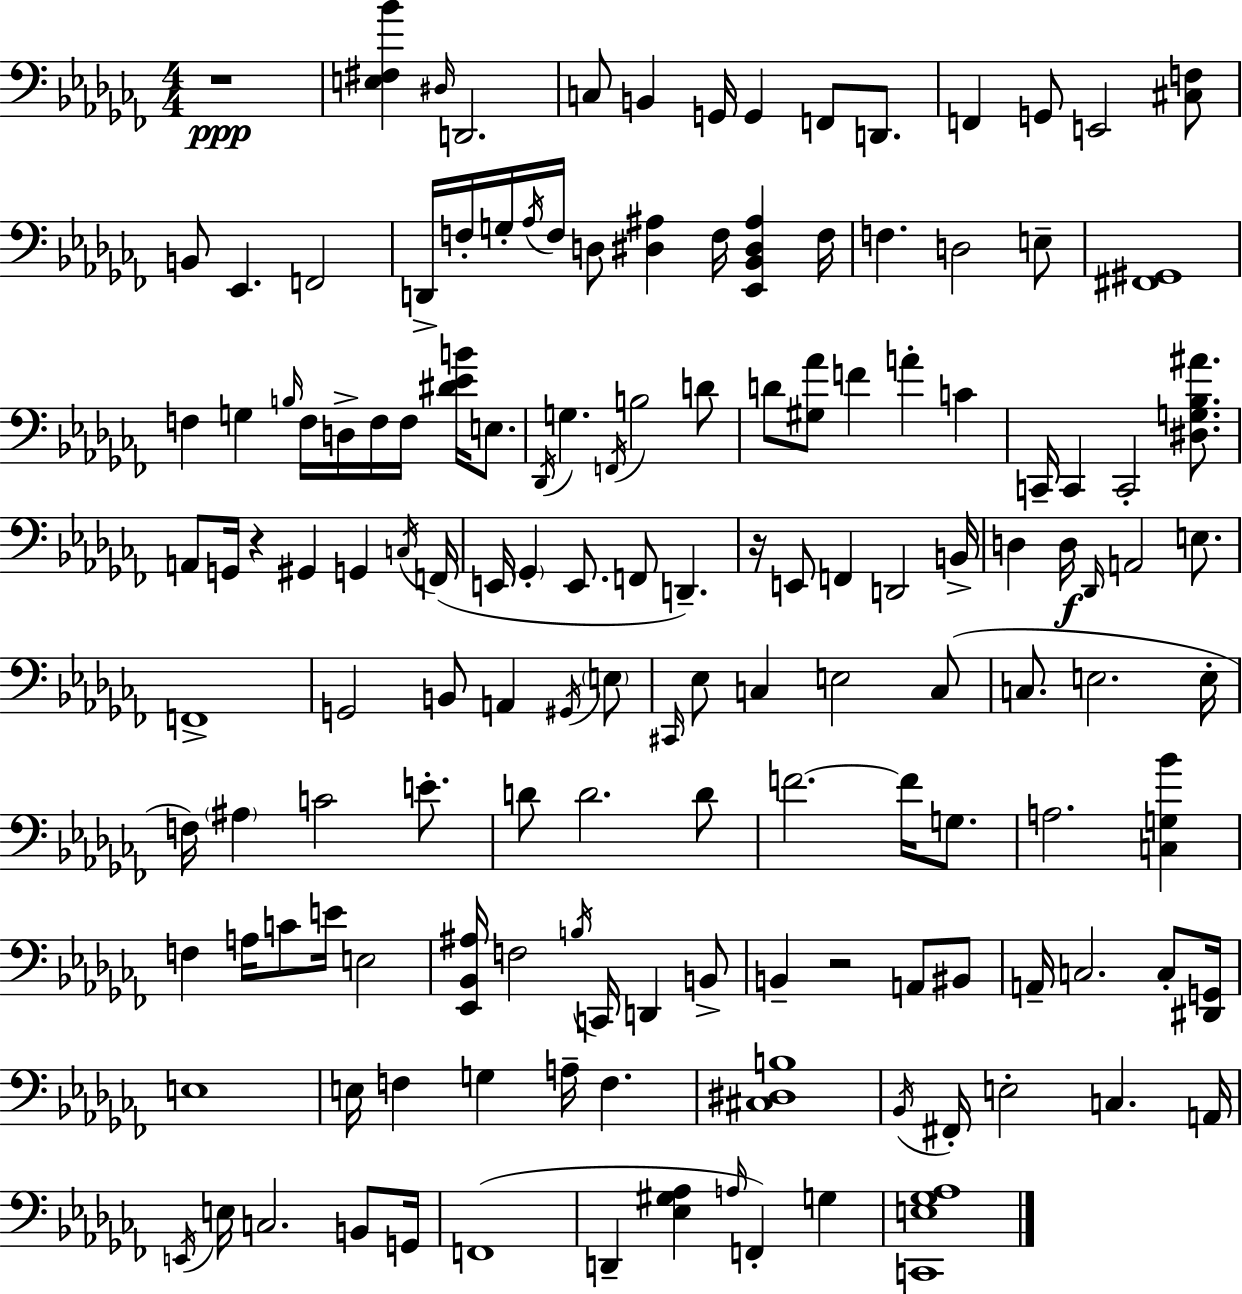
R/w [E3,F#3,Bb4]/q {D#3/s} D2/h. C3/e B2/q G2/s G2/q F2/e D2/e. F2/q G2/e E2/h [C#3,F3]/e B2/e Eb2/q. F2/h D2/s F3/s G3/s {Ab3/s} F3/s D3/e [D#3,A#3]/q F3/s [Eb2,Bb2,D#3,A#3]/q F3/s F3/q. D3/h E3/e [F#2,G#2]/w F3/q G3/q {B3/s} F3/s D3/s F3/s F3/s [D#4,Eb4,B4]/s E3/e. {Db2/s} G3/q. {F2/s} B3/h D4/e D4/e [G#3,Ab4]/e F4/q A4/q C4/q C2/s C2/q C2/h [D#3,G3,Bb3,A#4]/e. A2/e G2/s R/q G#2/q G2/q {C3/s} F2/s E2/s Gb2/q E2/e. F2/e D2/q. R/s E2/e F2/q D2/h B2/s D3/q D3/s {Db2/s} A2/h E3/e. F2/w G2/h B2/e A2/q {G#2/s} E3/e {C#2/s} Eb3/e C3/q E3/h C3/e C3/e. E3/h. E3/s F3/s A#3/q C4/h E4/e. D4/e D4/h. D4/e F4/h. F4/s G3/e. A3/h. [C3,G3,Bb4]/q F3/q A3/s C4/e E4/s E3/h [Eb2,Bb2,A#3]/s F3/h {B3/s} C2/s D2/q B2/e B2/q R/h A2/e B#2/e A2/s C3/h. C3/e [D#2,G2]/s E3/w E3/s F3/q G3/q A3/s F3/q. [C#3,D#3,B3]/w {Bb2/s} F#2/s E3/h C3/q. A2/s {E2/s} E3/s C3/h. B2/e G2/s F2/w D2/q [Eb3,G#3,Ab3]/q {A3/s} F2/q G3/q [C2,E3,Gb3,Ab3]/w